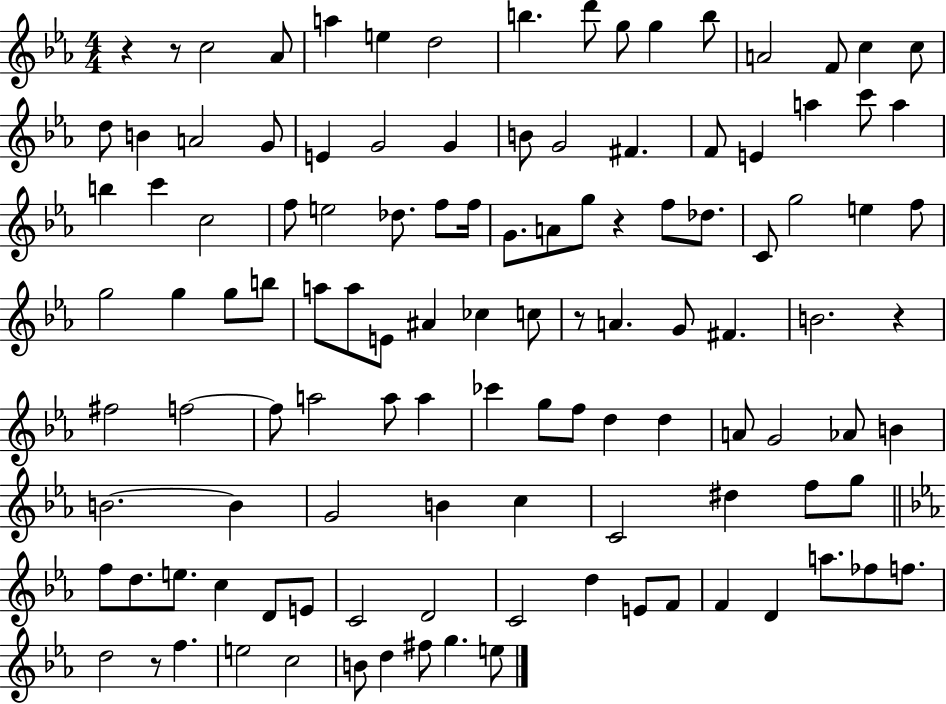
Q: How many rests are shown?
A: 6